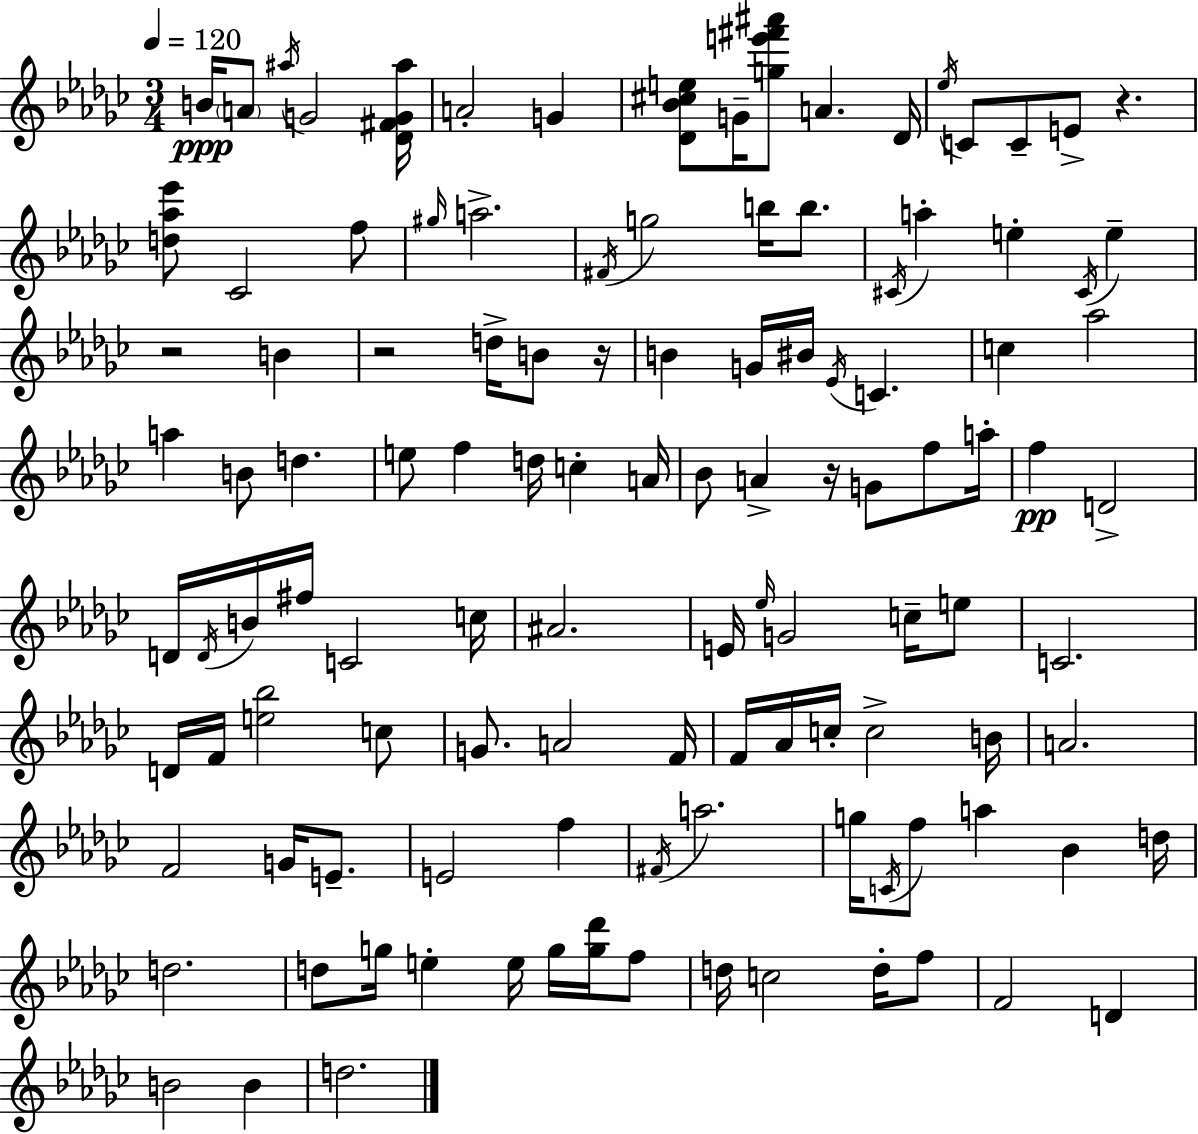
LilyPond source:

{
  \clef treble
  \numericTimeSignature
  \time 3/4
  \key ees \minor
  \tempo 4 = 120
  b'16\ppp \parenthesize a'8 \acciaccatura { ais''16 } g'2 <des' fis' g' ais''>16 | a'2-. g'4 | <des' bes' cis'' e''>8 g'16-- <g'' e''' fis''' ais'''>8 a'4. des'16 | \acciaccatura { ees''16 } c'8 c'8-- e'8-> r4. | \break <d'' aes'' ees'''>8 ces'2 f''8 | \grace { gis''16 } a''2.-> | \acciaccatura { fis'16 } g''2 b''16 b''8. | \acciaccatura { cis'16 } a''4-. e''4-. \acciaccatura { cis'16 } e''4-- | \break r2 b'4 | r2 d''16-> b'8 r16 | b'4 g'16 bis'16 \acciaccatura { ees'16 } c'4. | c''4 aes''2 | \break a''4 b'8 d''4. | e''8 f''4 d''16 c''4-. a'16 | bes'8 a'4-> r16 g'8 f''8 a''16-. | f''4\pp d'2-> | \break d'16 \acciaccatura { d'16 } b'16 fis''16 c'2 c''16 | ais'2. | e'16 \grace { ees''16 } g'2 c''16-- e''8 | c'2. | \break d'16 f'16 <e'' bes''>2 c''8 | g'8. a'2 f'16 | f'16 aes'16 c''16-. c''2-> b'16 | a'2. | \break f'2 g'16 e'8.-- | e'2 f''4 | \acciaccatura { fis'16 } a''2. | g''16 \acciaccatura { c'16 } f''8 a''4 bes'4 d''16 | \break d''2. | d''8 g''16 e''4-. e''16 g''16 <g'' des'''>16 f''8 | d''16 c''2 d''16-. f''8 | f'2 d'4 | \break b'2 b'4 | d''2. | \bar "|."
}